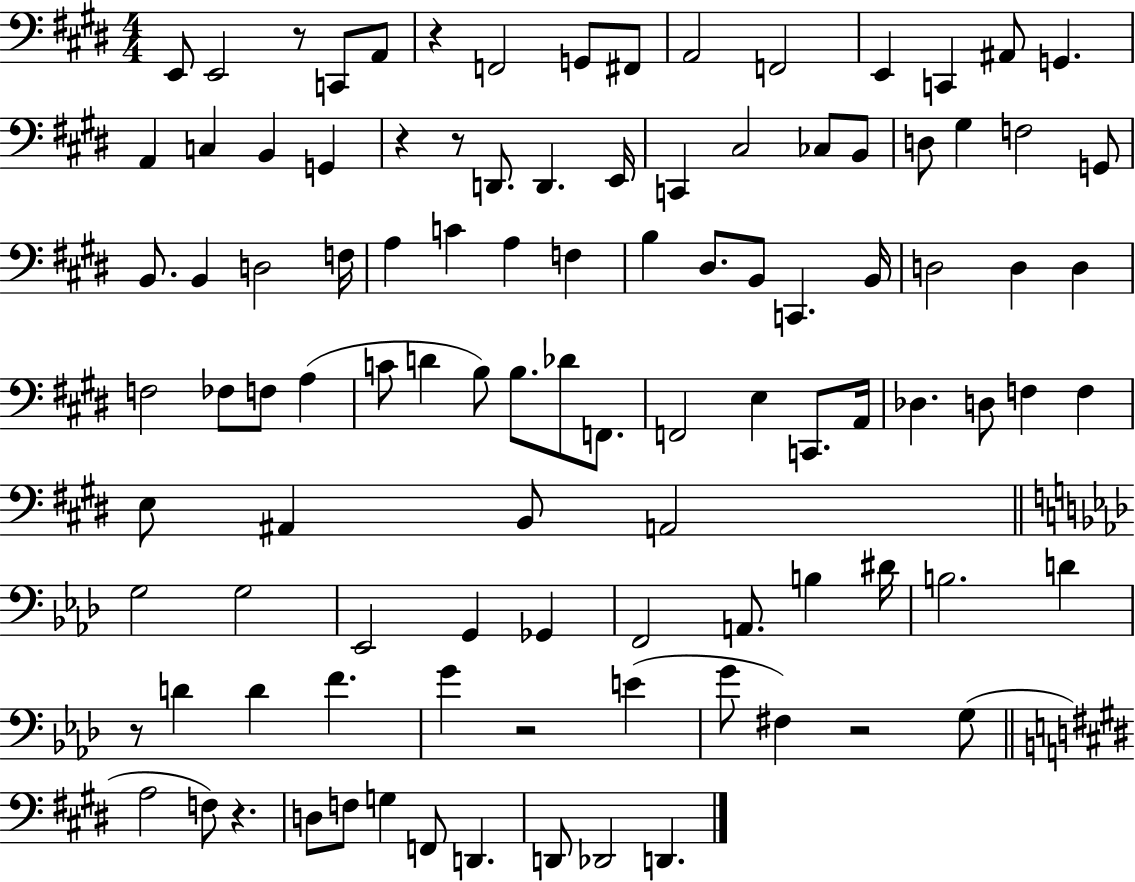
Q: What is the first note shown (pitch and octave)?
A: E2